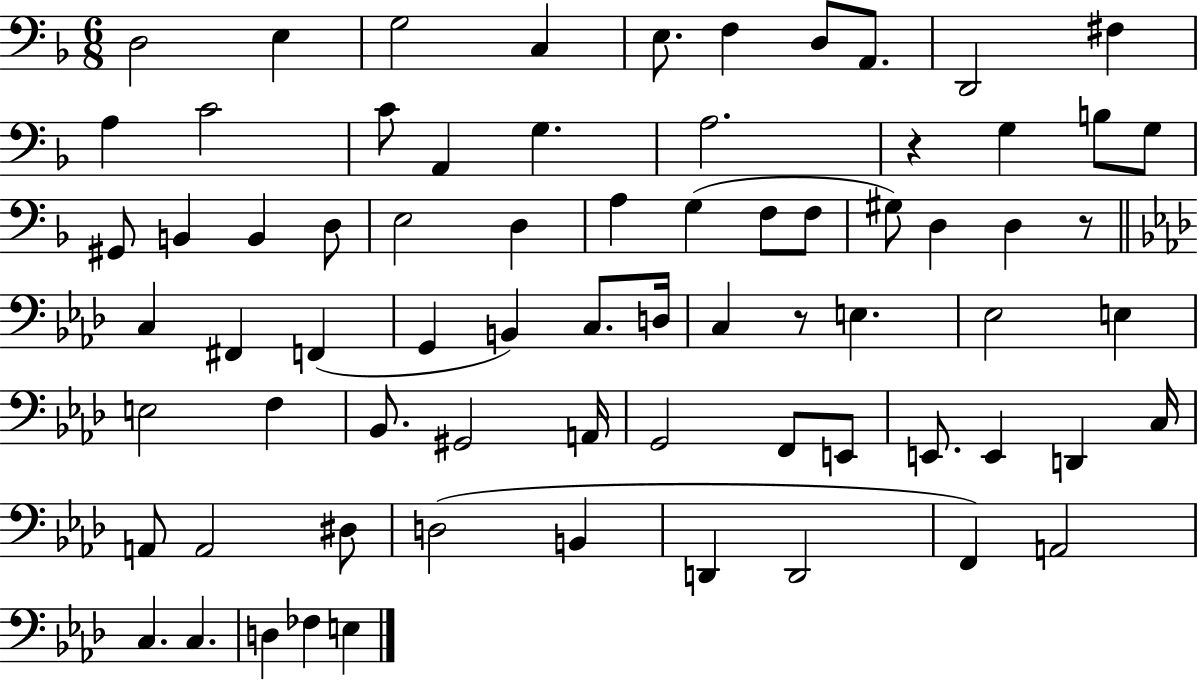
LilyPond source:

{
  \clef bass
  \numericTimeSignature
  \time 6/8
  \key f \major
  d2 e4 | g2 c4 | e8. f4 d8 a,8. | d,2 fis4 | \break a4 c'2 | c'8 a,4 g4. | a2. | r4 g4 b8 g8 | \break gis,8 b,4 b,4 d8 | e2 d4 | a4 g4( f8 f8 | gis8) d4 d4 r8 | \break \bar "||" \break \key f \minor c4 fis,4 f,4( | g,4 b,4) c8. d16 | c4 r8 e4. | ees2 e4 | \break e2 f4 | bes,8. gis,2 a,16 | g,2 f,8 e,8 | e,8. e,4 d,4 c16 | \break a,8 a,2 dis8 | d2( b,4 | d,4 d,2 | f,4) a,2 | \break c4. c4. | d4 fes4 e4 | \bar "|."
}